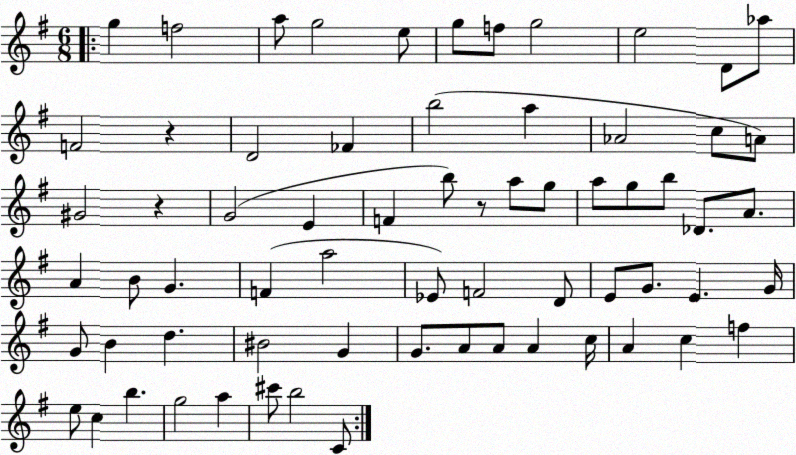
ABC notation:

X:1
T:
M:6/8
L:1/8
K:G
|: g2 =f4 | a g4 e | g =f g4 | e4 D _a |
=F4 z2 | D4 _F2 | (b4 a2 | _A4 c =A) |
^G4 z2 | (G4 E2 | =F2 b) z a g | a g b _D3/2 A3/2 |
A2 B G3 | (=F2 a4 | _E) =F4 D | E G3/2 E3 G/2 |
G B2 d3 | ^B4 G2 | G3/2 A A A2 c/2 | A2 c2 =f2 |
e c2 b3 | g4 a2 | ^c' b4 =C :|